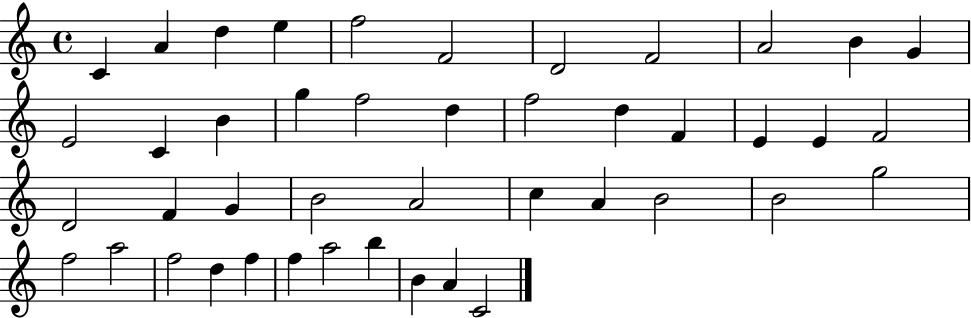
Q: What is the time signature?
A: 4/4